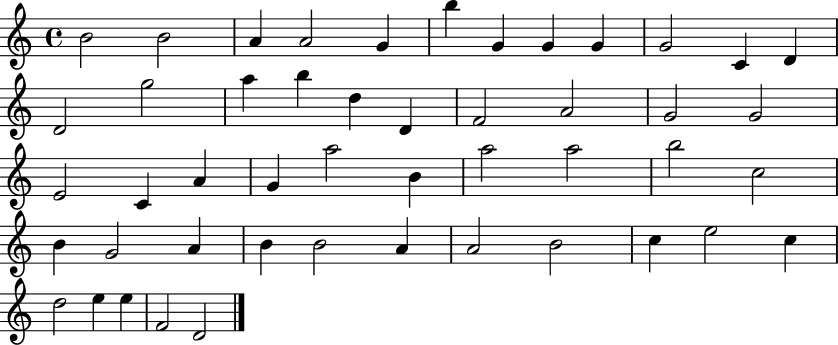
{
  \clef treble
  \time 4/4
  \defaultTimeSignature
  \key c \major
  b'2 b'2 | a'4 a'2 g'4 | b''4 g'4 g'4 g'4 | g'2 c'4 d'4 | \break d'2 g''2 | a''4 b''4 d''4 d'4 | f'2 a'2 | g'2 g'2 | \break e'2 c'4 a'4 | g'4 a''2 b'4 | a''2 a''2 | b''2 c''2 | \break b'4 g'2 a'4 | b'4 b'2 a'4 | a'2 b'2 | c''4 e''2 c''4 | \break d''2 e''4 e''4 | f'2 d'2 | \bar "|."
}